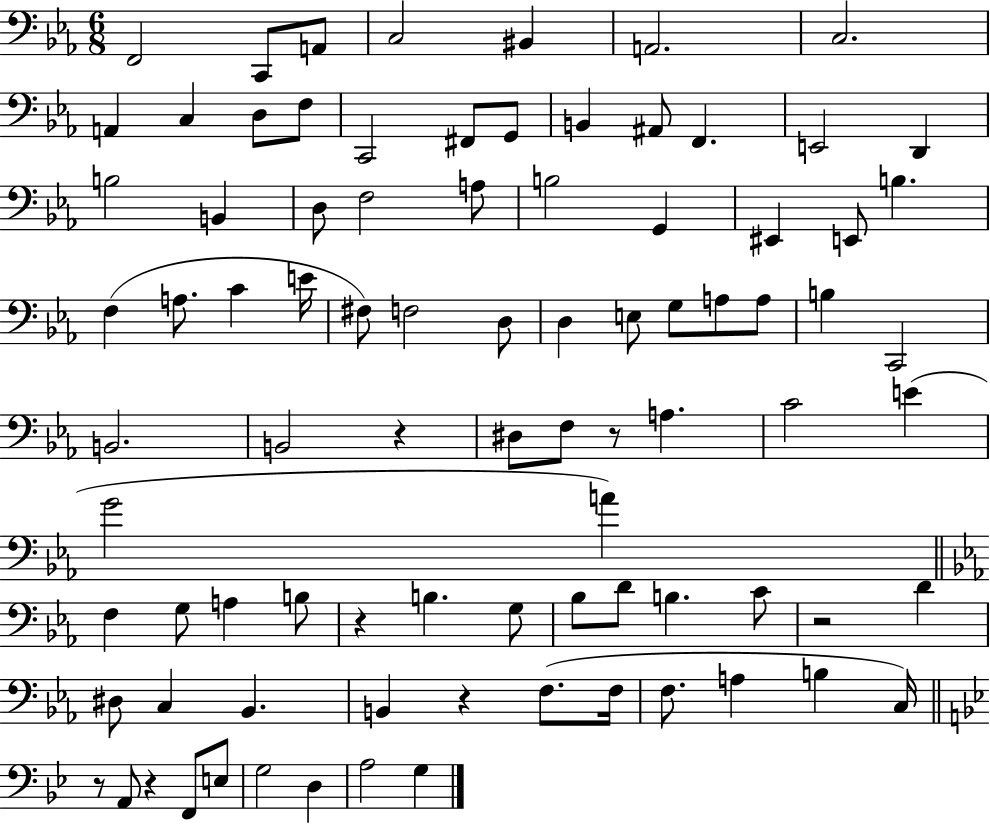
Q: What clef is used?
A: bass